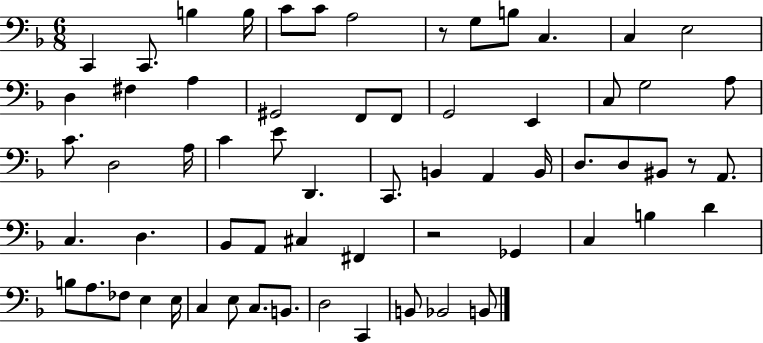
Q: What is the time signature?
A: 6/8